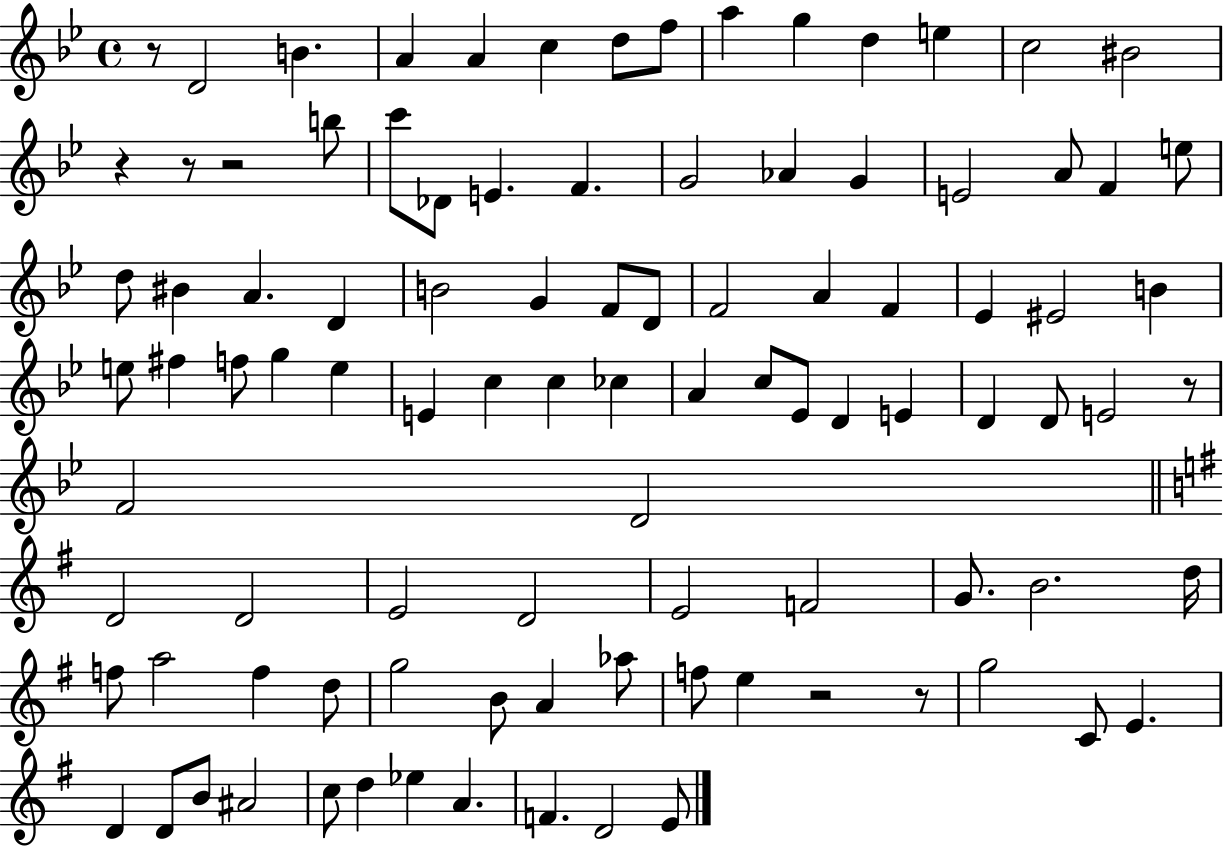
X:1
T:
M:C
L:1/8
K:Bb
z D4 =B3 | A2 A2 c2 d f | a2 g2 d2 =e2 | c4 ^B4 |
z2 z z4 =b | c' _D =E3 F3 | G4 _A2 G2 | =E4 A F2 =e |
d ^B2 A3 D2 | =B4 G2 F D | F4 A2 F2 | E2 ^E4 =B2 |
=e ^f2 =f g2 =e2 | =E2 c2 c2 _c2 | A2 c E D2 =E2 | D2 D =E4 z |
F4 D4 ||
K:G
D4 D4 | E4 D4 | E4 =F4 | G3/2 B6 d/2 |
=f a4 =f2 d | g4 B A2 _a | =f e2 z4 z | g4 C E3 |
D2 D B ^A4 | c d2 _e2 A3 | =F3 D4 E |]